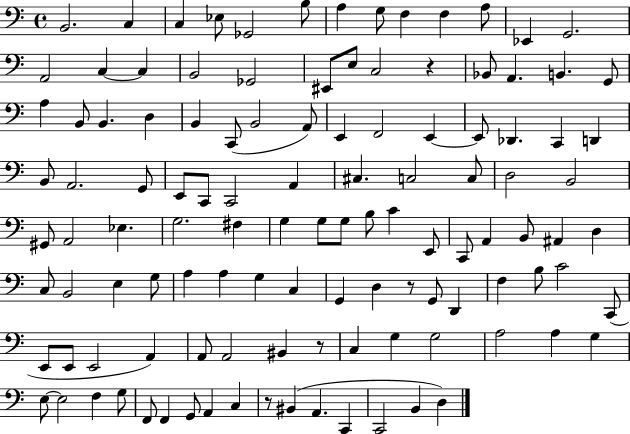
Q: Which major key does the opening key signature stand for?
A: C major